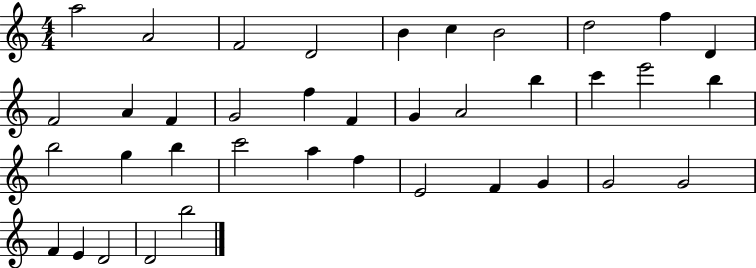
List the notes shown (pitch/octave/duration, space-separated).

A5/h A4/h F4/h D4/h B4/q C5/q B4/h D5/h F5/q D4/q F4/h A4/q F4/q G4/h F5/q F4/q G4/q A4/h B5/q C6/q E6/h B5/q B5/h G5/q B5/q C6/h A5/q F5/q E4/h F4/q G4/q G4/h G4/h F4/q E4/q D4/h D4/h B5/h